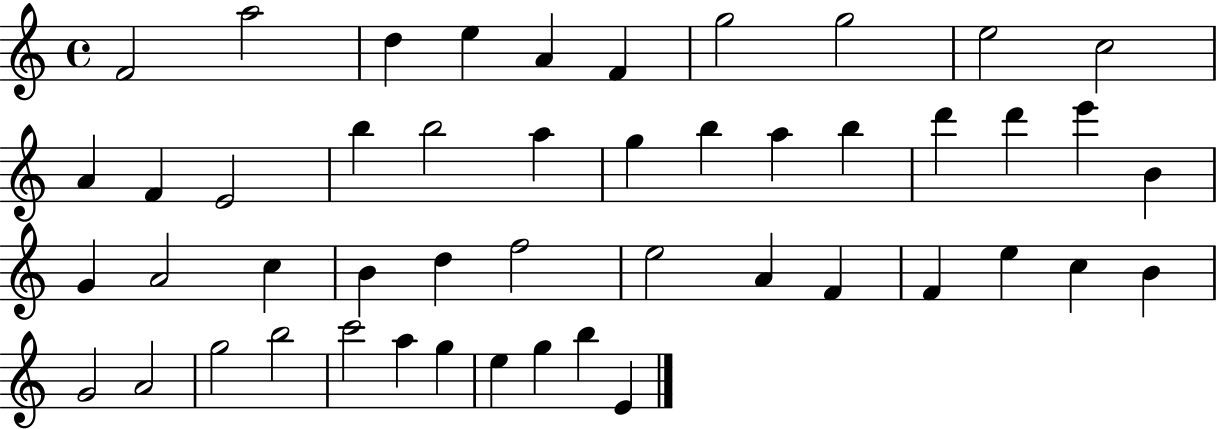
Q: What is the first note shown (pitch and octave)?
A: F4